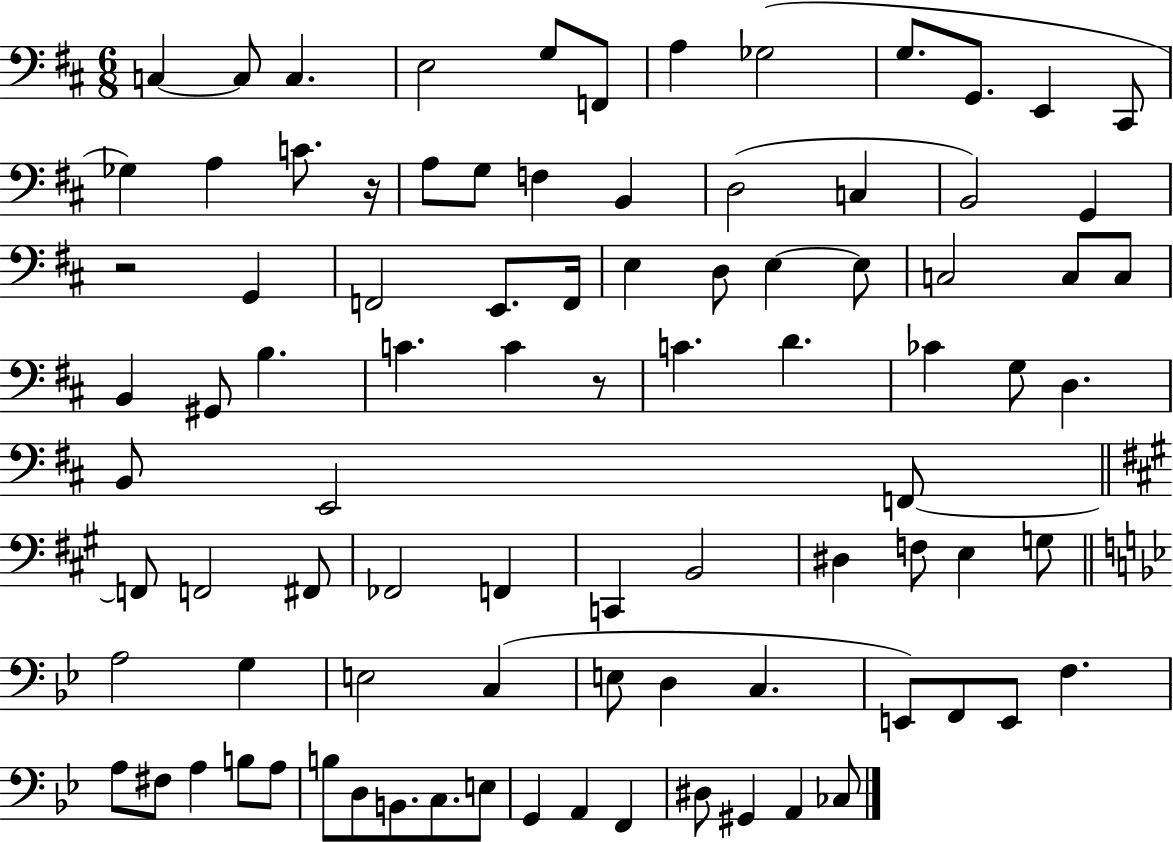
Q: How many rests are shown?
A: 3